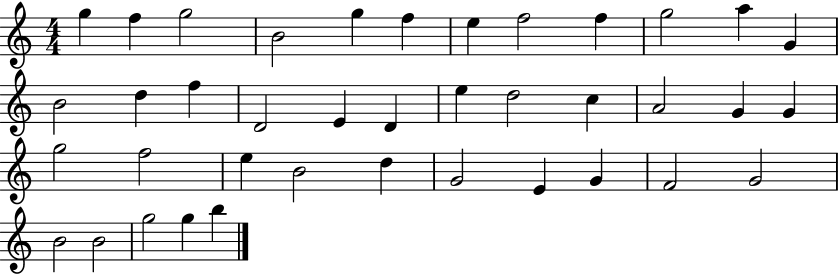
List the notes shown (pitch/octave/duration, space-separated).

G5/q F5/q G5/h B4/h G5/q F5/q E5/q F5/h F5/q G5/h A5/q G4/q B4/h D5/q F5/q D4/h E4/q D4/q E5/q D5/h C5/q A4/h G4/q G4/q G5/h F5/h E5/q B4/h D5/q G4/h E4/q G4/q F4/h G4/h B4/h B4/h G5/h G5/q B5/q